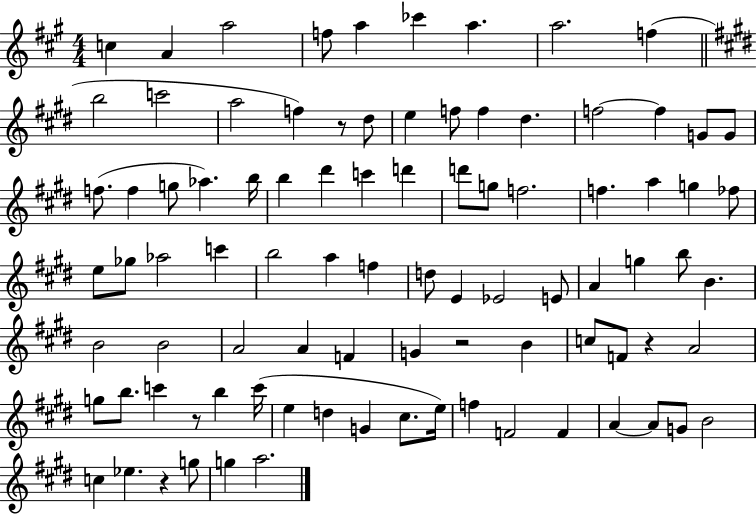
X:1
T:
M:4/4
L:1/8
K:A
=c2 A2 a4 | =f a2 _c'2 a3 | a6 (=f2 ||
K:E
b4 =c'4 | a4 =f2) z d | e2 =f =f2 d3 | =f4- =f2 =G =G |
(=f3/2 =f2 =g _a3) b/2 | b2 d'2 =c'2 =d'2 | =d' =g =f6 | =f3 a2 =g2 _f |
e _g _a4 =c'2 | b4 a2 =f2 | =d E2 _E4 =E | A2 =g2 b B3 |
B4 B4 | A4 A2 =F2 | =G2 z4 B2 | =c =F z2 A4 |
=g b3/2 =c'2 z b2 (=c'/2 | e2 =d2 =G2 c3/2 e/2) | =f2 =F4 =F2 | A2- A =G B4 |
=c2 _e3 z2 =g | =g2 a6 |]